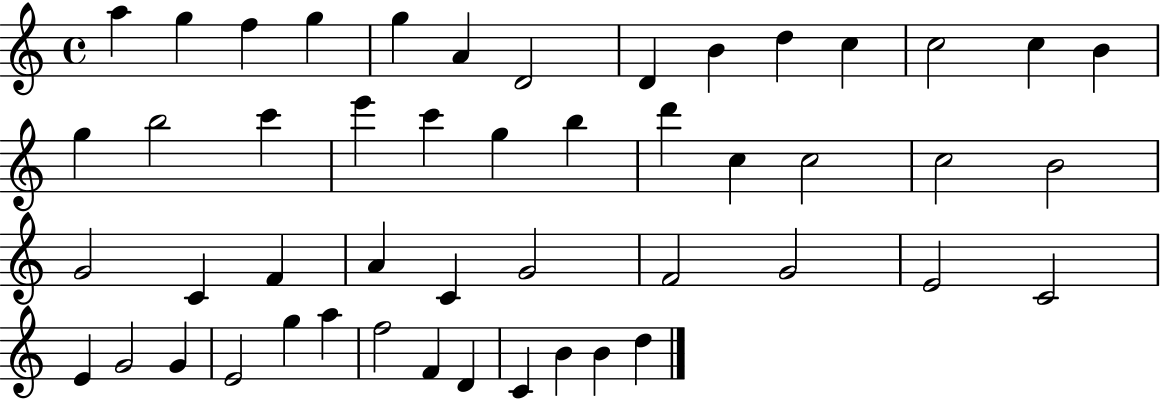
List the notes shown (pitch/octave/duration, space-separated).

A5/q G5/q F5/q G5/q G5/q A4/q D4/h D4/q B4/q D5/q C5/q C5/h C5/q B4/q G5/q B5/h C6/q E6/q C6/q G5/q B5/q D6/q C5/q C5/h C5/h B4/h G4/h C4/q F4/q A4/q C4/q G4/h F4/h G4/h E4/h C4/h E4/q G4/h G4/q E4/h G5/q A5/q F5/h F4/q D4/q C4/q B4/q B4/q D5/q